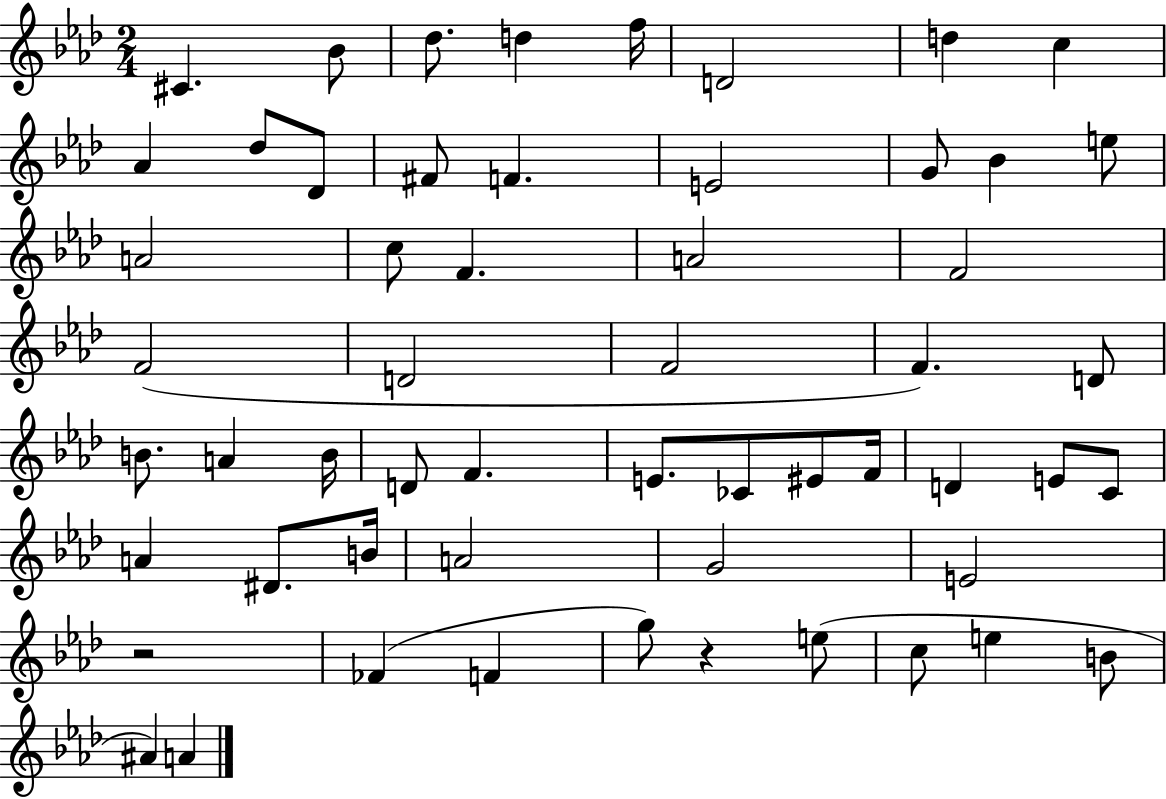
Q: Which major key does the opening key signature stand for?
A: Ab major